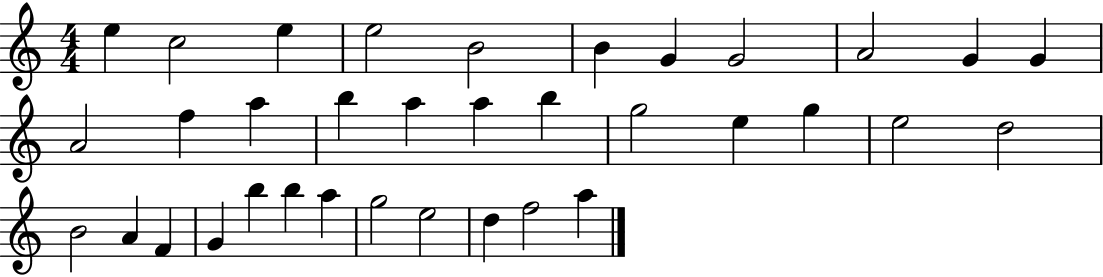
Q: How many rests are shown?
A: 0